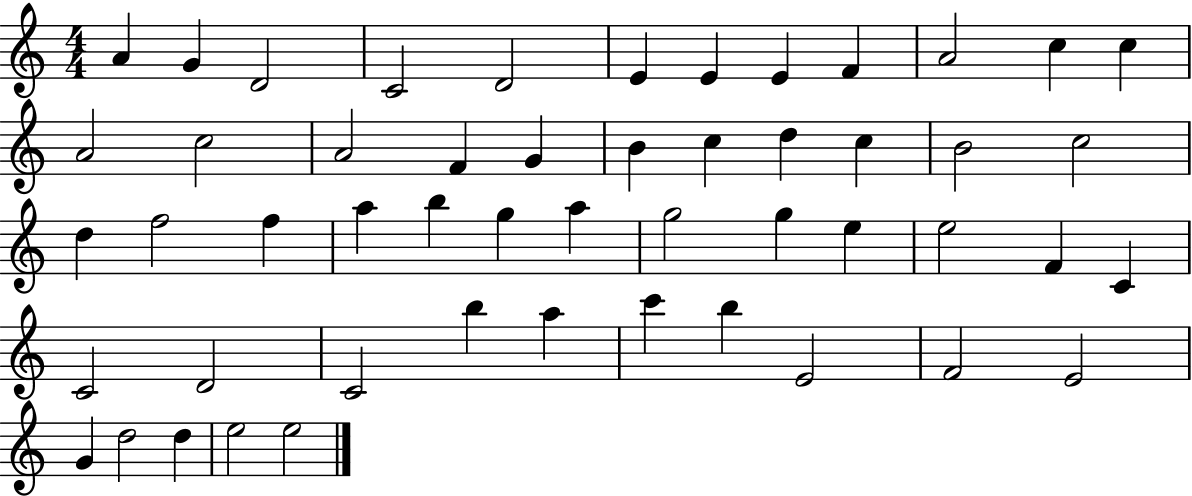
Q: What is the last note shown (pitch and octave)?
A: E5